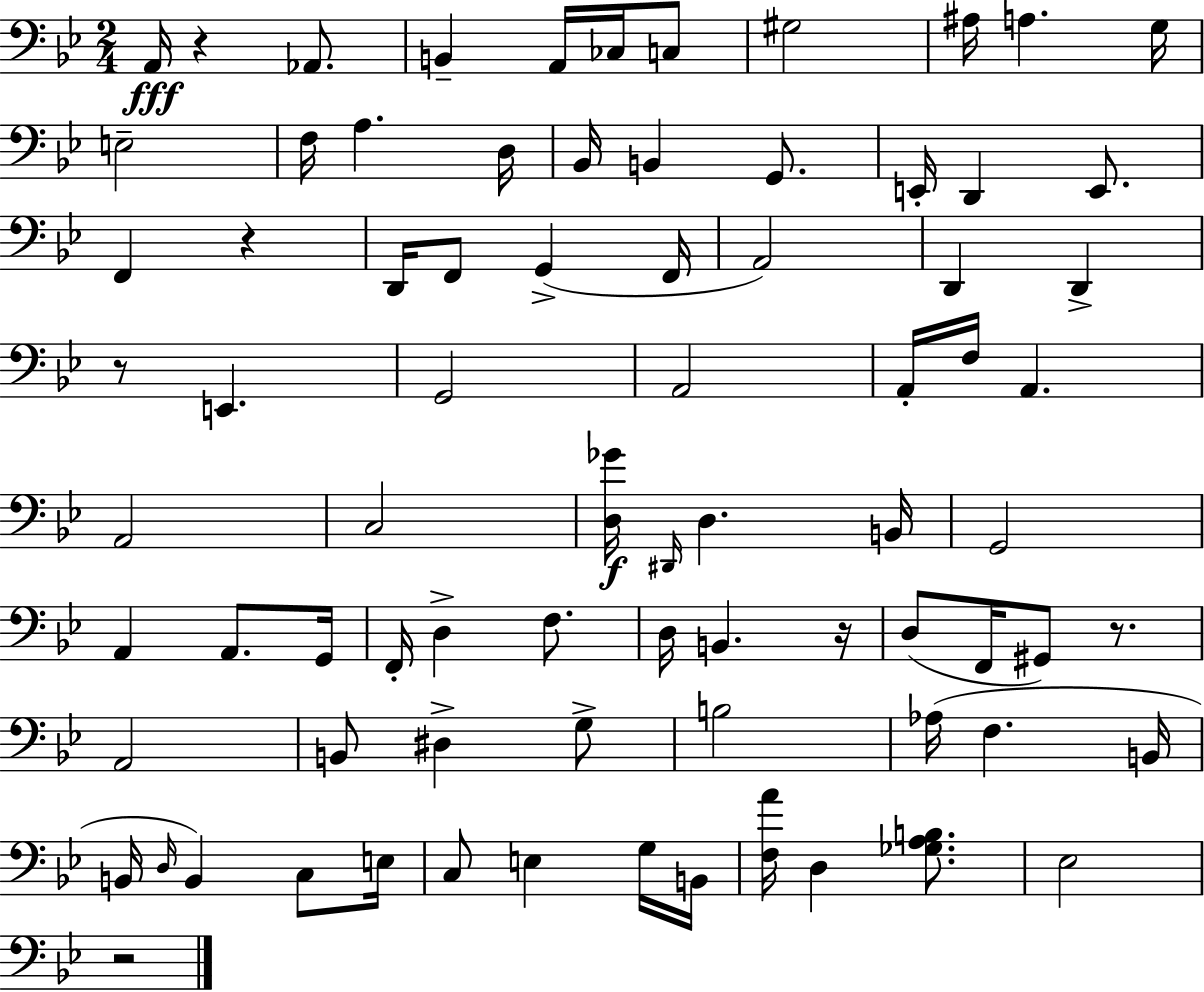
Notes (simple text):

A2/s R/q Ab2/e. B2/q A2/s Cb3/s C3/e G#3/h A#3/s A3/q. G3/s E3/h F3/s A3/q. D3/s Bb2/s B2/q G2/e. E2/s D2/q E2/e. F2/q R/q D2/s F2/e G2/q F2/s A2/h D2/q D2/q R/e E2/q. G2/h A2/h A2/s F3/s A2/q. A2/h C3/h [D3,Gb4]/s {D#2/s} D3/q. B2/s G2/h A2/q A2/e. G2/s F2/s D3/q F3/e. D3/s B2/q. R/s D3/e F2/s G#2/e R/e. A2/h B2/e D#3/q G3/e B3/h Ab3/s F3/q. B2/s B2/s {D3/s} B2/q C3/e E3/s C3/e E3/q G3/s B2/s [F3,A4]/s D3/q [Gb3,A3,B3]/e. Eb3/h R/h